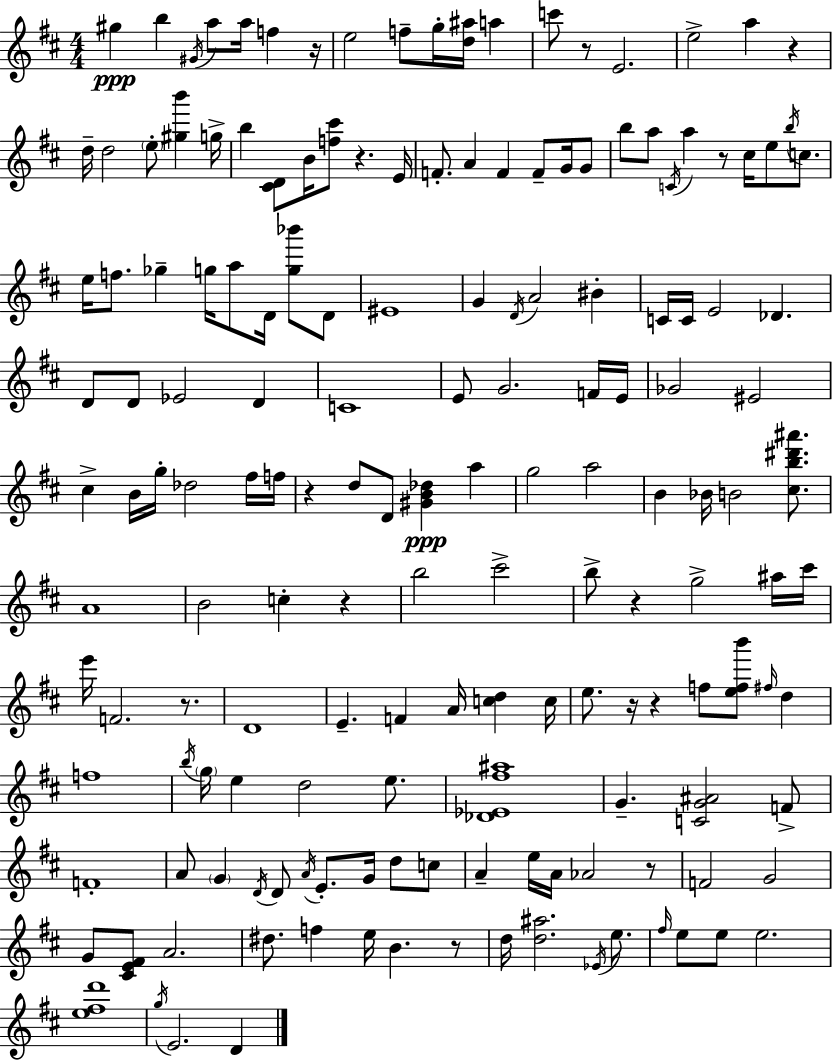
X:1
T:
M:4/4
L:1/8
K:D
!ppp!^g2 b2 {/^G/2} a a/2 =f2 z/2 | e4 !tenuto!=f .g/2 [d^a]/2 =a2 | =c' z E6 | !accent!e4 a2 z2 |
!tenuto!d/2 d4 .e [^gb']2 !accent!=g/2 | b2 [CD] B/2 [=fc'] z3 E/2 | .=F3/2 A2 =F2 !tenuto!=F G/2 G | b a {/=C/2} a2 z ^c/2 e {/b/2} =c3/2 |
e/2 =f3/2 !tenuto!_g2 =g/2 a D/2 [=g_b'] D | ^E8 | G2 {/D/2} A4 .^B2 | =C/2 =C/2 E4 _D3 |
D D _E4 D2 | =C8 | E G6 =F/2 E/2 | _G4 ^E4 |
!accent!c2 B/2 .g/2 _d4 f/2 =f/2 | z2 d D !ppp![^GB_d]2 a2 | g4 a4 | B2 _B/2 =B4 [c=b^d'^a']3/2 |
A8 | B4 .=c2 z2 | b4 !accent!c'4 | !accent!b z2 !accent!g4 ^a/2 c'/2 |
e'/2 =F6 z3/2 | D8 | !tenuto!E3 =F2 A/2 [=cd]2 =c/2 | e3/2 z/2 z2 =f [e=fb'] {^f/2} d2 |
=f8 | {/b/2} g/2 e2 d4 e3/2 | [_D_Ef^a]8 | !tenuto!G3 [=CG^A]4 !accent!=F |
.=F8 | A G2 {/D/2} D {/A/2} .E3/2 G/2 d =c | !tenuto!A2 e/2 A/2 _A4 z | =F4 G4 |
G [CEF] A6 | ^d3/2 =f2 e/2 B3 z | d/2 [d^a]6 {/_E/2} =e3/2 | {f/2} e e e6 |
[efd']8 | {/g/2} E6 D2 |]